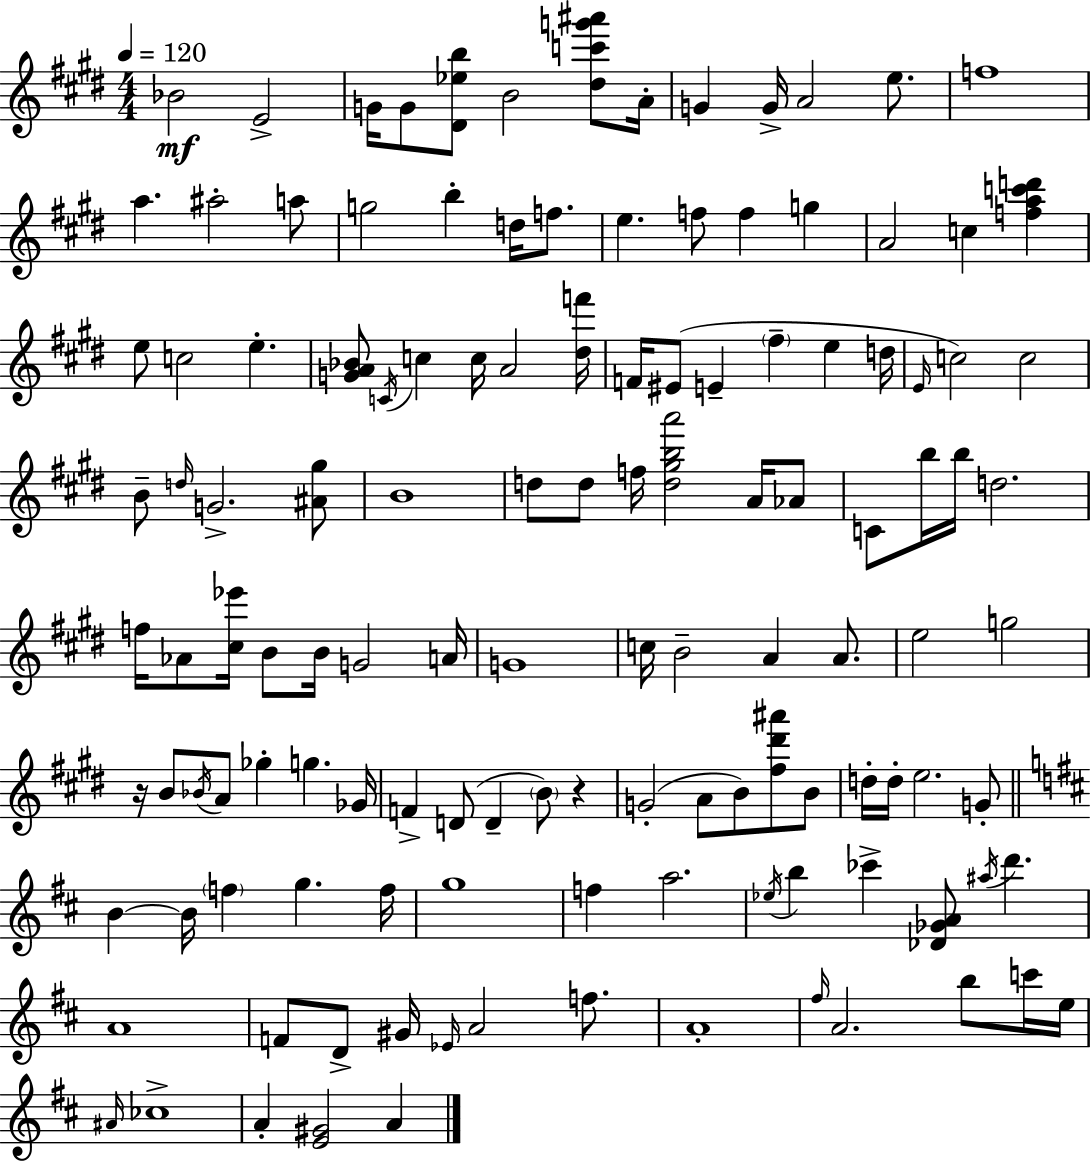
{
  \clef treble
  \numericTimeSignature
  \time 4/4
  \key e \major
  \tempo 4 = 120
  bes'2\mf e'2-> | g'16 g'8 <dis' ees'' b''>8 b'2 <dis'' c''' g''' ais'''>8 a'16-. | g'4 g'16-> a'2 e''8. | f''1 | \break a''4. ais''2-. a''8 | g''2 b''4-. d''16 f''8. | e''4. f''8 f''4 g''4 | a'2 c''4 <f'' a'' c''' d'''>4 | \break e''8 c''2 e''4.-. | <g' a' bes'>8 \acciaccatura { c'16 } c''4 c''16 a'2 <dis'' f'''>16 | f'16 eis'8( e'4-- \parenthesize fis''4-- e''4 d''16 | \grace { e'16 }) c''2 c''2 | \break b'8-- \grace { d''16 } g'2.-> <ais' gis''>8 | b'1 | d''8 d''8 f''16 <d'' gis'' b'' a'''>2 a'16 aes'8 | c'8 b''16 b''16 d''2. | \break f''16 aes'8 <cis'' ees'''>16 b'8 b'16 g'2 a'16 | g'1 | c''16 b'2-- a'4 a'8. | e''2 g''2 | \break r16 b'8 \acciaccatura { bes'16 } a'8 ges''4-. g''4. ges'16 | f'4-> d'8( d'4-- \parenthesize b'8) r4 | g'2-.( a'8 b'8) <fis'' dis''' ais'''>8 b'8 | d''16-. d''16-. e''2. g'8-. | \break \bar "||" \break \key b \minor b'4~ b'16 \parenthesize f''4 g''4. f''16 | g''1 | f''4 a''2. | \acciaccatura { ees''16 } b''4 ces'''4-> <des' ges' a'>8 \acciaccatura { ais''16 } d'''4. | \break a'1 | f'8 d'8-> gis'16 \grace { ees'16 } a'2 f''8. | a'1-. | \grace { fis''16 } a'2. b''8 c'''16 e''16 | \break \grace { ais'16 } ces''1-> | a'4-. <e' gis'>2 a'4 | \bar "|."
}